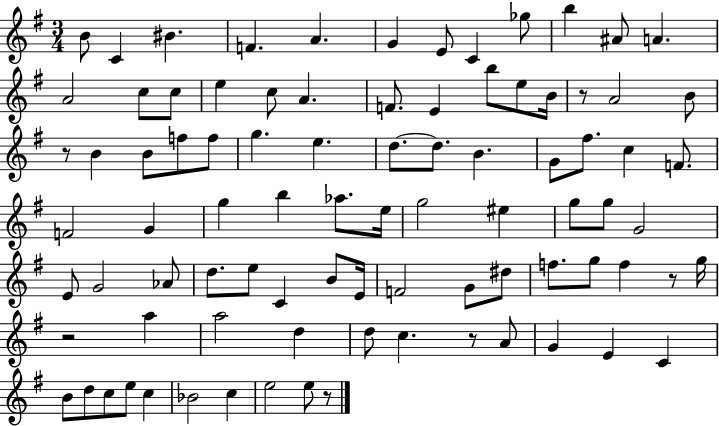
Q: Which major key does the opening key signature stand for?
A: G major